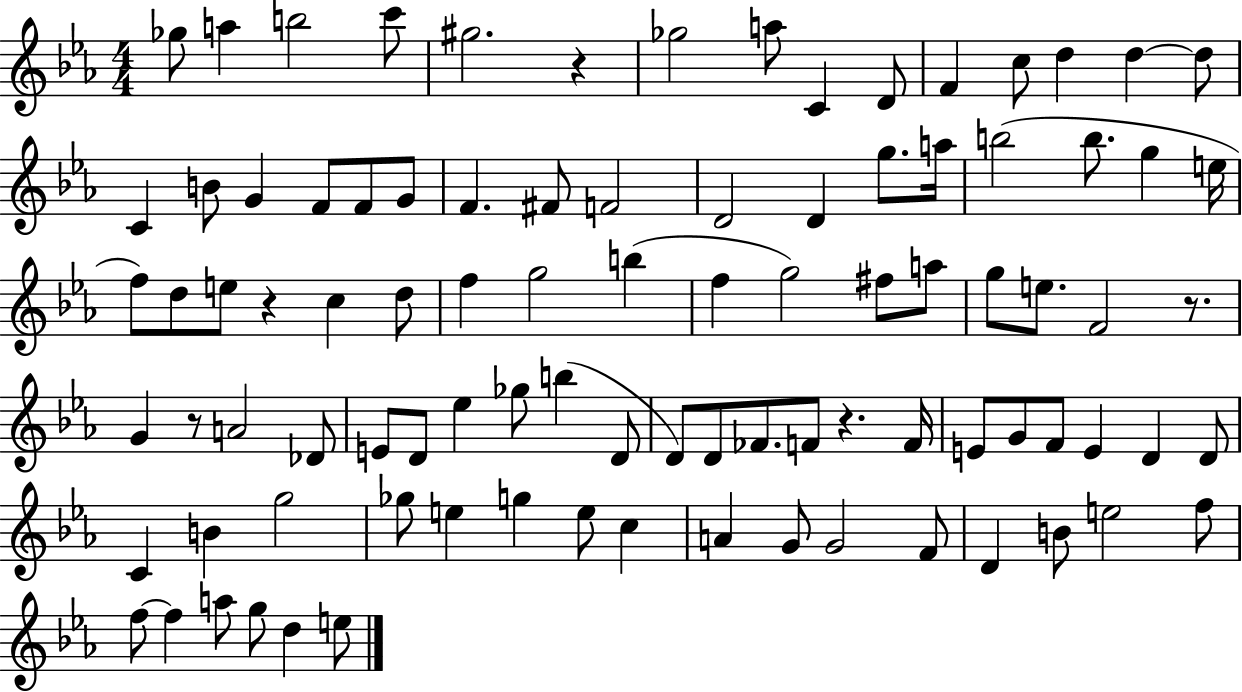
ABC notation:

X:1
T:
M:4/4
L:1/8
K:Eb
_g =a2 =b4 c' | ^g6 z2 | _g4 =a C2 D | F2 c d2 d2- d |
C2 =B G2 F F G | F3 ^F =F4 | D4 D2 g3/2 =a/2 | (=b4 =b3/2 g2 =e/2 |
f) d =e z2 c2 d | f2 g4 (=b2 | f2 g4) ^f =a | g =e3/2 F4 z3/2 |
G2 z =A4 _D | =E D _e2 _g (=b2 D | D) D _F3/2 =F z3 =F/2 | =E G F =E2 D2 D |
C2 =B2 g4 | _g =e2 =g2 =e c2 | =A2 G G4 F | D2 =B =e4 f |
f- f2 =a g d2 =e |]